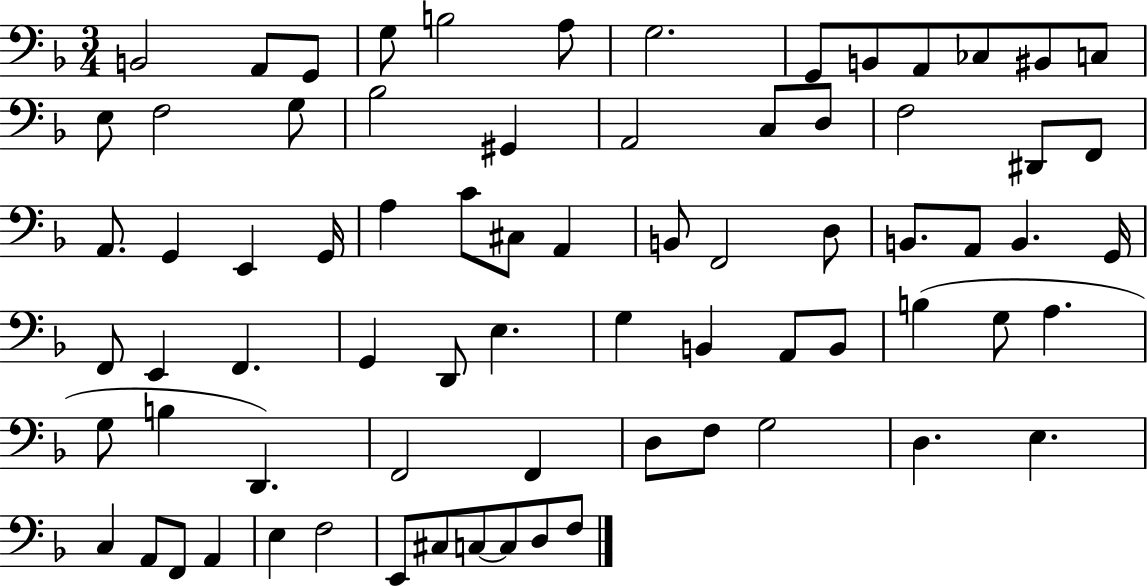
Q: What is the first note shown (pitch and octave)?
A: B2